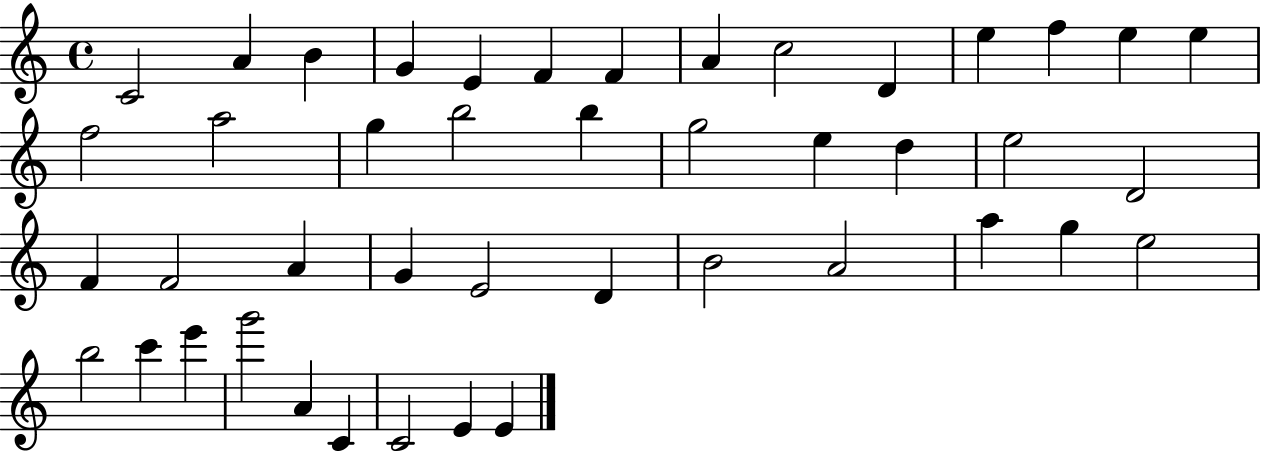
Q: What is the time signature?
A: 4/4